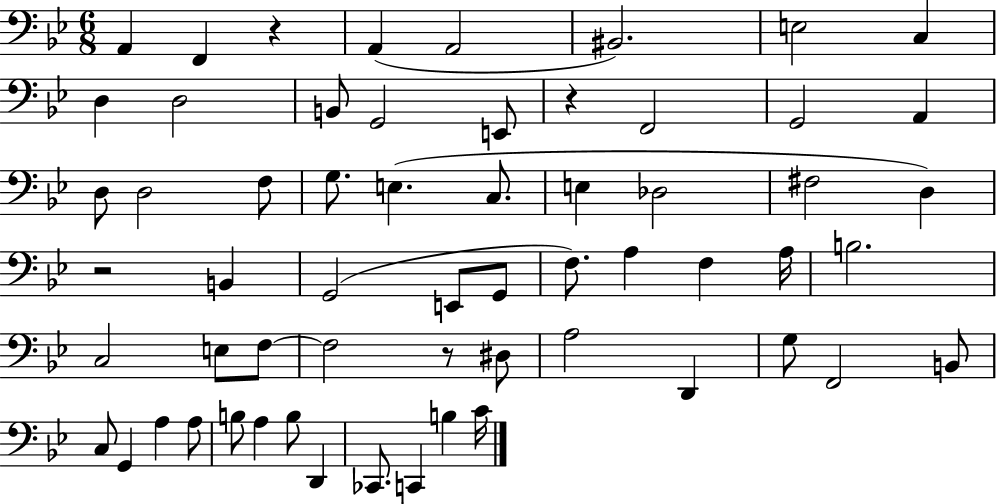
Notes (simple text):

A2/q F2/q R/q A2/q A2/h B#2/h. E3/h C3/q D3/q D3/h B2/e G2/h E2/e R/q F2/h G2/h A2/q D3/e D3/h F3/e G3/e. E3/q. C3/e. E3/q Db3/h F#3/h D3/q R/h B2/q G2/h E2/e G2/e F3/e. A3/q F3/q A3/s B3/h. C3/h E3/e F3/e F3/h R/e D#3/e A3/h D2/q G3/e F2/h B2/e C3/e G2/q A3/q A3/e B3/e A3/q B3/e D2/q Cb2/e. C2/q B3/q C4/s